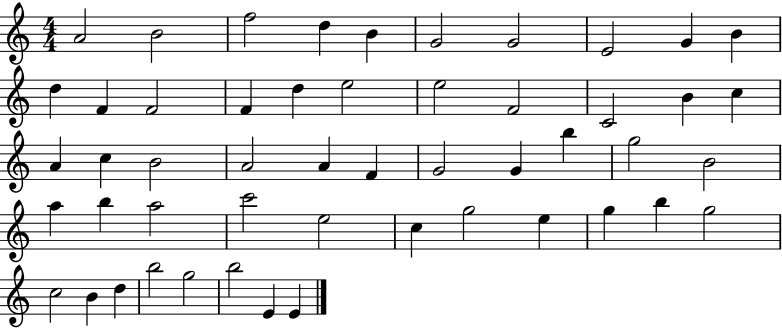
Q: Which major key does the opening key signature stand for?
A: C major